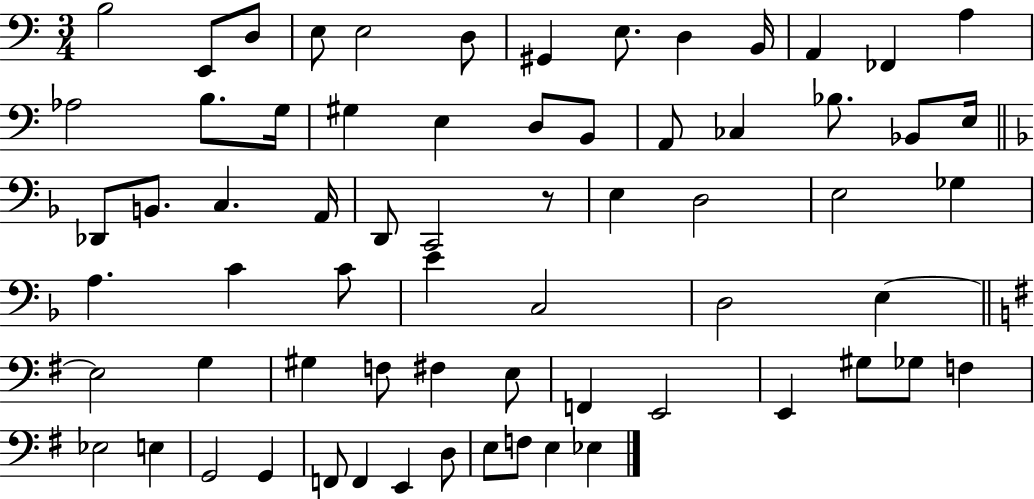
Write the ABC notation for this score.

X:1
T:
M:3/4
L:1/8
K:C clef=bass
B,4 E,, D, | E, E,4 D, | ^G,,2 E,3/2 D,2 B,,/2 | A,,2 _F,,2 A,2 |
_A,4 B,3/2 G,/2 | ^G,2 E,2 D, B,, | A,, _C,2 _B,3/2 _B,, E,/2 ||
K:F clef=bass
_D,, =B,,3/2 C,3 A,,/2 | D,, C,,4 z | E,2 D,4 | E,4 _G,2 |
A,3 C2 C | E2 C,4 | D,4 E,2- ||
K:Em clef=bass
E,4 G,2 | ^G,2 =F, ^F,2 E, | =F,,2 E,,4 | E,,2 ^G, _G, =F,2 |
_E,4 =E,2 | G,,4 G,,2 | =F,, =F,,2 E,,2 D, | E, =F, E,2 _E,2 |]